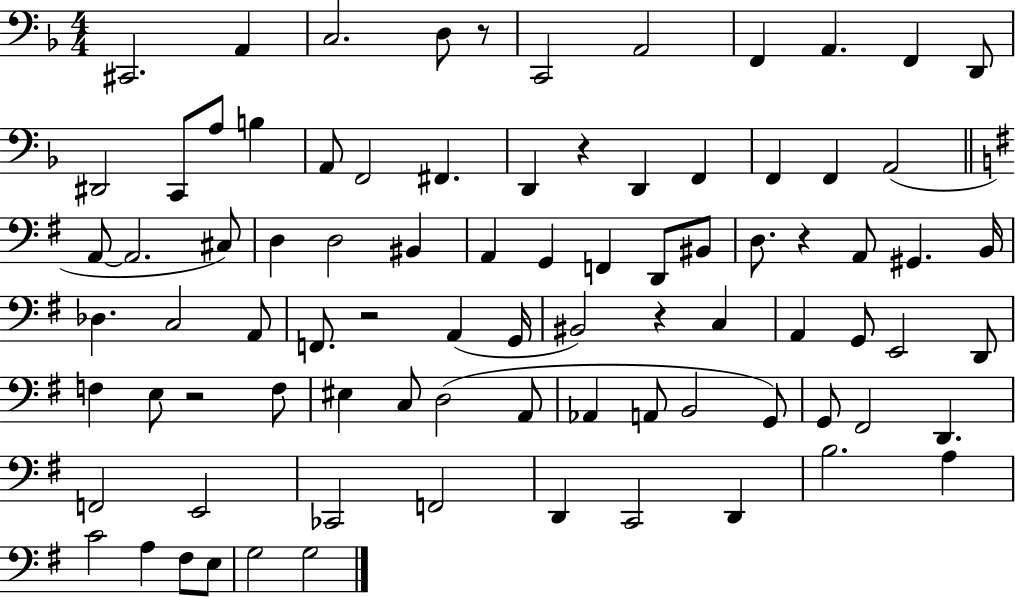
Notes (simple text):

C#2/h. A2/q C3/h. D3/e R/e C2/h A2/h F2/q A2/q. F2/q D2/e D#2/h C2/e A3/e B3/q A2/e F2/h F#2/q. D2/q R/q D2/q F2/q F2/q F2/q A2/h A2/e A2/h. C#3/e D3/q D3/h B#2/q A2/q G2/q F2/q D2/e B#2/e D3/e. R/q A2/e G#2/q. B2/s Db3/q. C3/h A2/e F2/e. R/h A2/q G2/s B#2/h R/q C3/q A2/q G2/e E2/h D2/e F3/q E3/e R/h F3/e E#3/q C3/e D3/h A2/e Ab2/q A2/e B2/h G2/e G2/e F#2/h D2/q. F2/h E2/h Cb2/h F2/h D2/q C2/h D2/q B3/h. A3/q C4/h A3/q F#3/e E3/e G3/h G3/h